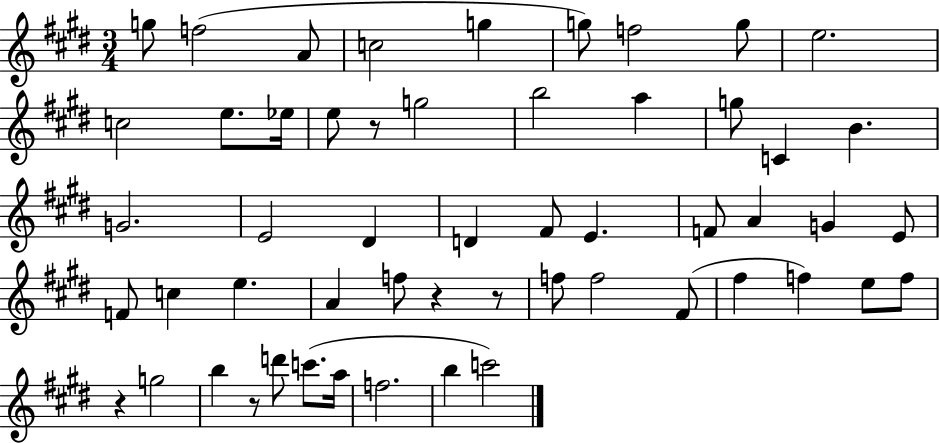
G5/e F5/h A4/e C5/h G5/q G5/e F5/h G5/e E5/h. C5/h E5/e. Eb5/s E5/e R/e G5/h B5/h A5/q G5/e C4/q B4/q. G4/h. E4/h D#4/q D4/q F#4/e E4/q. F4/e A4/q G4/q E4/e F4/e C5/q E5/q. A4/q F5/e R/q R/e F5/e F5/h F#4/e F#5/q F5/q E5/e F5/e R/q G5/h B5/q R/e D6/e C6/e. A5/s F5/h. B5/q C6/h